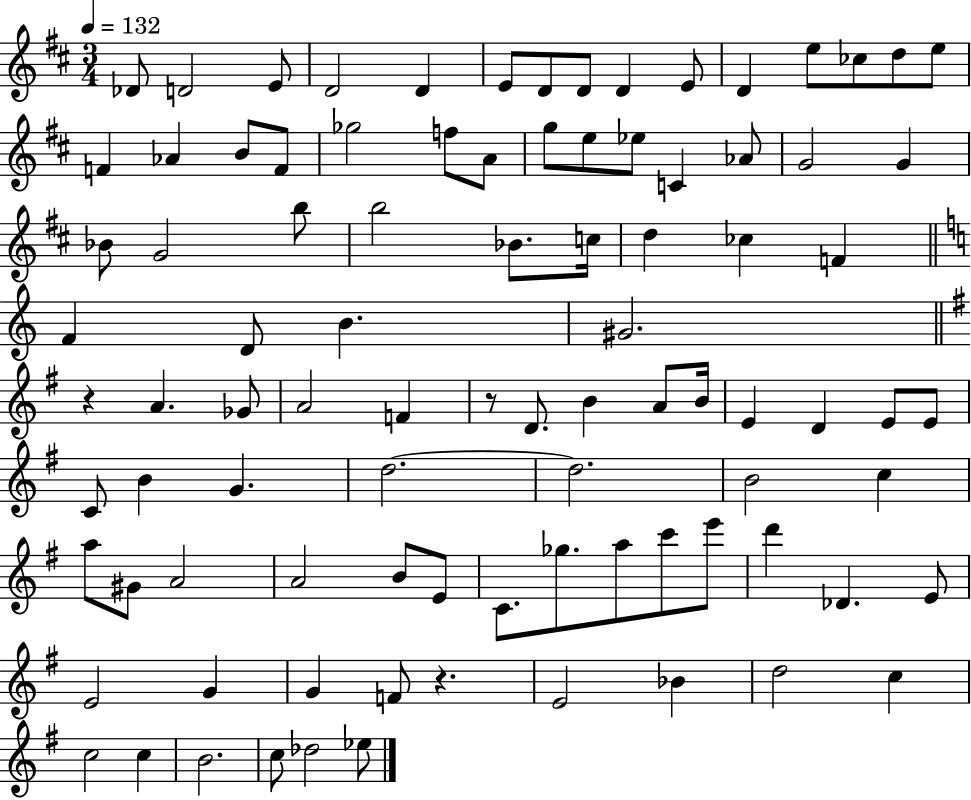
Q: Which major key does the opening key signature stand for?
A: D major